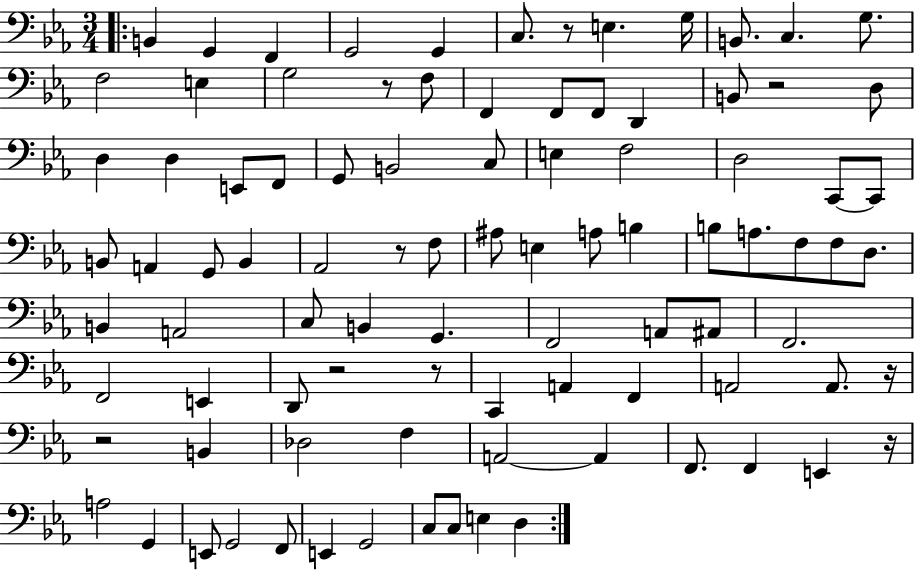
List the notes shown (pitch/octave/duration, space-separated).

B2/q G2/q F2/q G2/h G2/q C3/e. R/e E3/q. G3/s B2/e. C3/q. G3/e. F3/h E3/q G3/h R/e F3/e F2/q F2/e F2/e D2/q B2/e R/h D3/e D3/q D3/q E2/e F2/e G2/e B2/h C3/e E3/q F3/h D3/h C2/e C2/e B2/e A2/q G2/e B2/q Ab2/h R/e F3/e A#3/e E3/q A3/e B3/q B3/e A3/e. F3/e F3/e D3/e. B2/q A2/h C3/e B2/q G2/q. F2/h A2/e A#2/e F2/h. F2/h E2/q D2/e R/h R/e C2/q A2/q F2/q A2/h A2/e. R/s R/h B2/q Db3/h F3/q A2/h A2/q F2/e. F2/q E2/q R/s A3/h G2/q E2/e G2/h F2/e E2/q G2/h C3/e C3/e E3/q D3/q